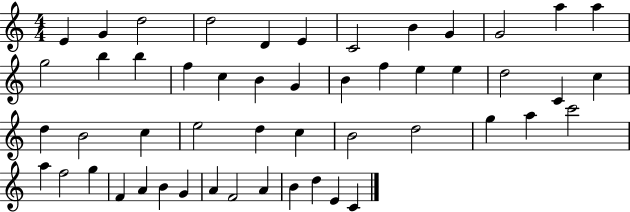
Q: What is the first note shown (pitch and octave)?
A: E4